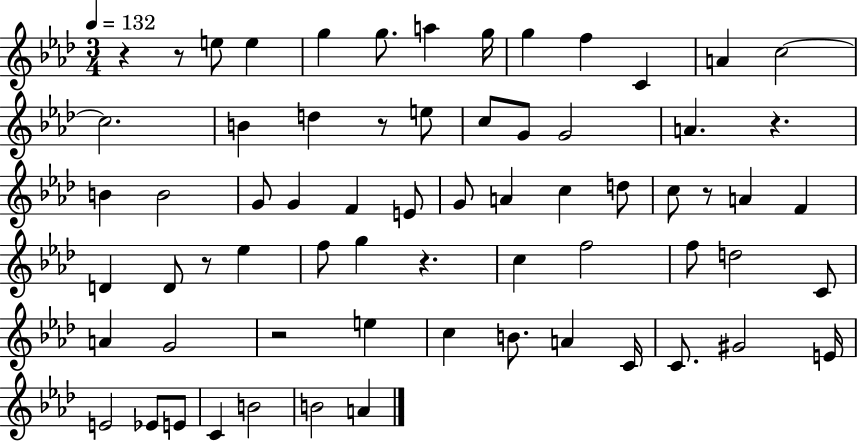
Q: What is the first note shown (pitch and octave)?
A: E5